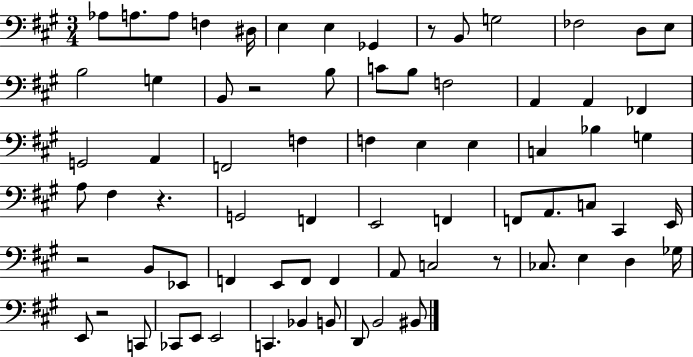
Ab3/e A3/e. A3/e F3/q D#3/s E3/q E3/q Gb2/q R/e B2/e G3/h Fb3/h D3/e E3/e B3/h G3/q B2/e R/h B3/e C4/e B3/e F3/h A2/q A2/q Fb2/q G2/h A2/q F2/h F3/q F3/q E3/q E3/q C3/q Bb3/q G3/q A3/e F#3/q R/q. G2/h F2/q E2/h F2/q F2/e A2/e. C3/e C#2/q E2/s R/h B2/e Eb2/e F2/q E2/e F2/e F2/q A2/e C3/h R/e Cb3/e. E3/q D3/q Gb3/s E2/e R/h C2/e Cb2/e E2/e E2/h C2/q. Bb2/q B2/e D2/e B2/h B#2/e